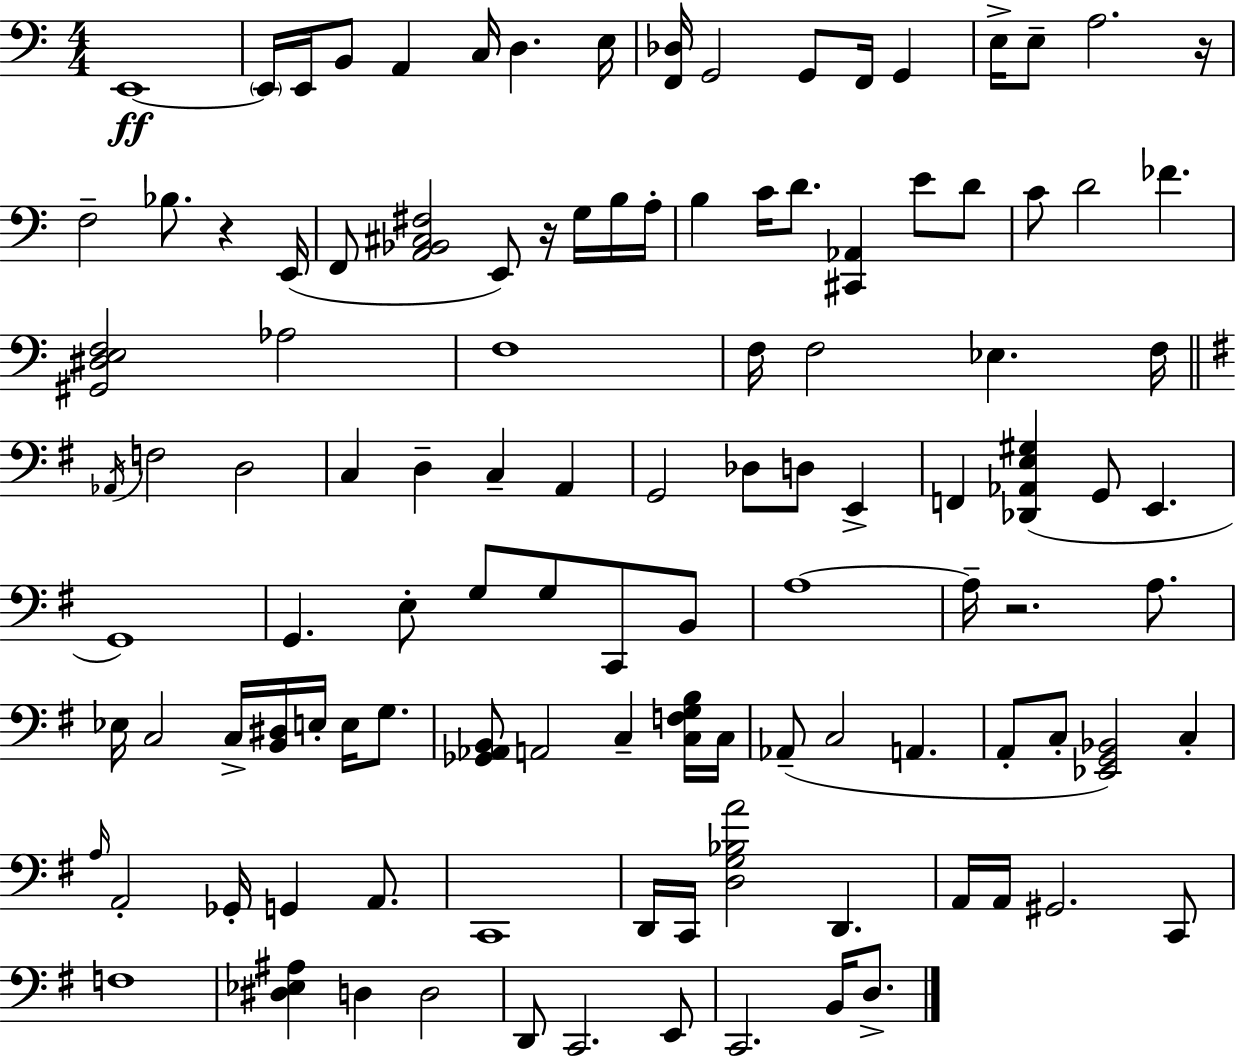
E2/w E2/s E2/s B2/e A2/q C3/s D3/q. E3/s [F2,Db3]/s G2/h G2/e F2/s G2/q E3/s E3/e A3/h. R/s F3/h Bb3/e. R/q E2/s F2/e [A2,Bb2,C#3,F#3]/h E2/e R/s G3/s B3/s A3/s B3/q C4/s D4/e. [C#2,Ab2]/q E4/e D4/e C4/e D4/h Fb4/q. [G#2,D#3,E3,F3]/h Ab3/h F3/w F3/s F3/h Eb3/q. F3/s {Ab2/s} F3/h D3/h C3/q D3/q C3/q A2/q G2/h Db3/e D3/e E2/q F2/q [Db2,Ab2,E3,G#3]/q G2/e E2/q. G2/w G2/q. E3/e G3/e G3/e C2/e B2/e A3/w A3/s R/h. A3/e. Eb3/s C3/h C3/s [B2,D#3]/s E3/s E3/s G3/e. [Gb2,Ab2,B2]/e A2/h C3/q [C3,F3,G3,B3]/s C3/s Ab2/e C3/h A2/q. A2/e C3/e [Eb2,G2,Bb2]/h C3/q {A3/s} A2/h Gb2/s G2/q A2/e. C2/w D2/s C2/s [D3,G3,Bb3,A4]/h D2/q. A2/s A2/s G#2/h. C2/e F3/w [D#3,Eb3,A#3]/q D3/q D3/h D2/e C2/h. E2/e C2/h. B2/s D3/e.